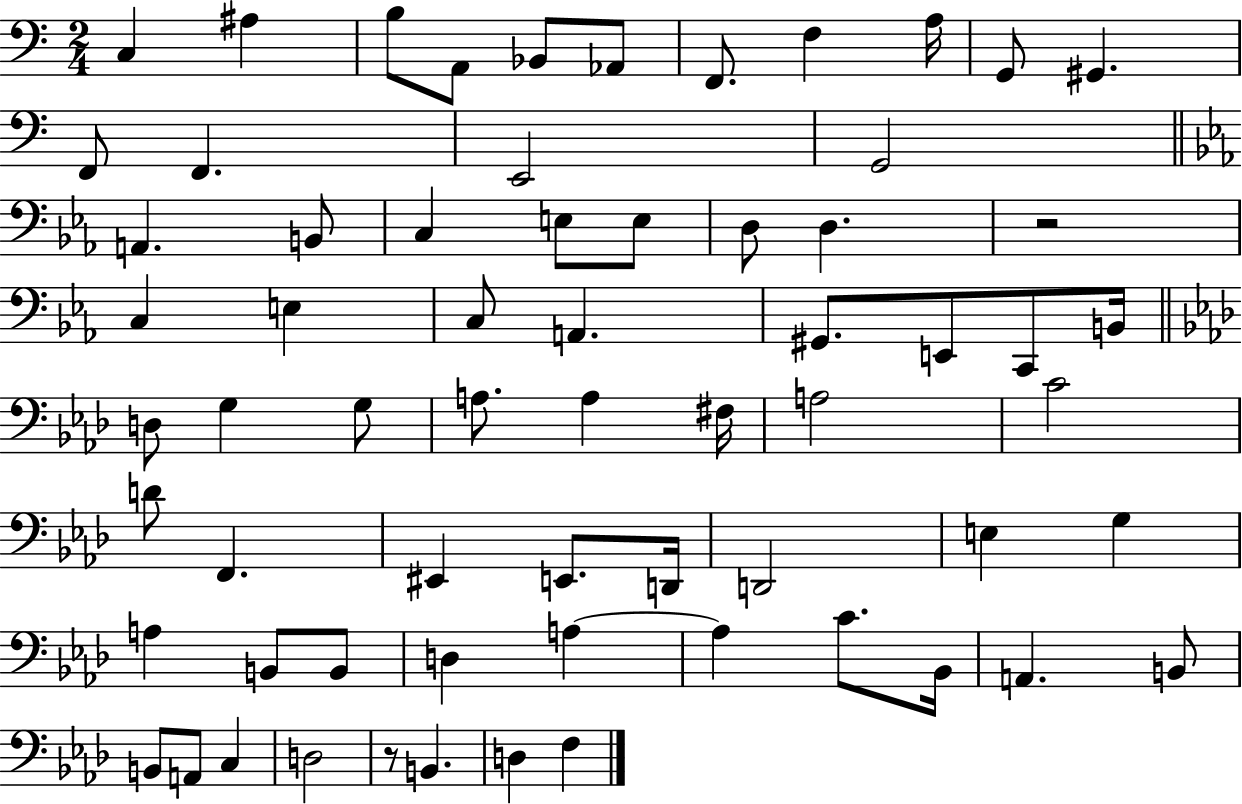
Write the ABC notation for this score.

X:1
T:
M:2/4
L:1/8
K:C clef=bass
C,2 ^A,2 | B, A,, _B,, _A,, | F,,3/2 F,2 A,/2 | G,, ^G,,3 |
F,, F,,3 | E,,4 | G,,4 ||
K:Cm clef=bass
=A,,3 =B,, | C,2 =E, =E, | D, D,3 | z4 |
C,2 =E,2 | C, =A,,3 | ^G,,3/2 =E,, C,, =B,,/2 ||
K:Fm clef=bass
=D, G,2 G, | =A,3/2 =A,2 ^F,/2 | =A,4 | C4 |
=D F,,3 | ^E,,2 =E,,3/2 =D,,/2 | =D,,4 | =E,2 G,2 |
=A,2 =B,, =B,, | =D,2 =A,2- | =A,2 C3/2 B,,/2 | =A,,3 =B,, |
=B,, =A,, C,2 | =D,4 | z =B,,3 | =D,2 F,2 |]